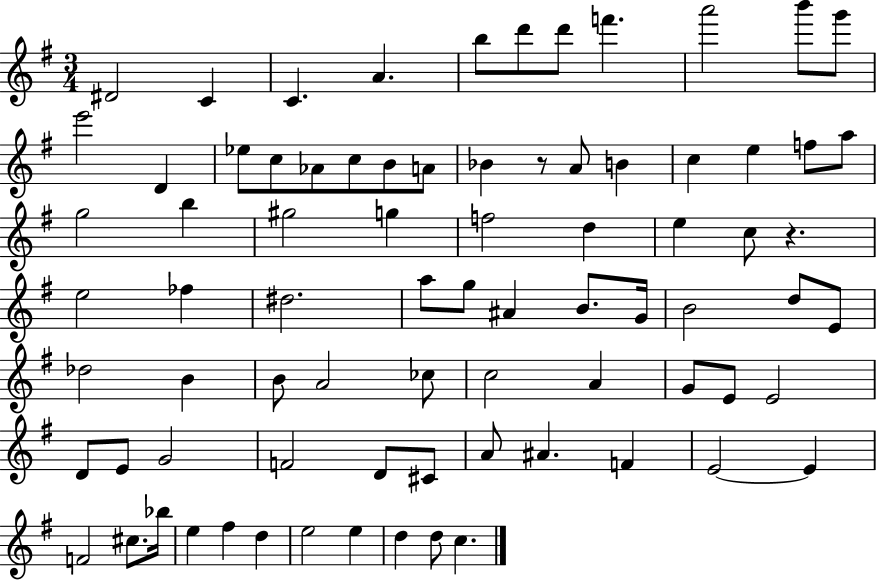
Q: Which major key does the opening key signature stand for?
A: G major